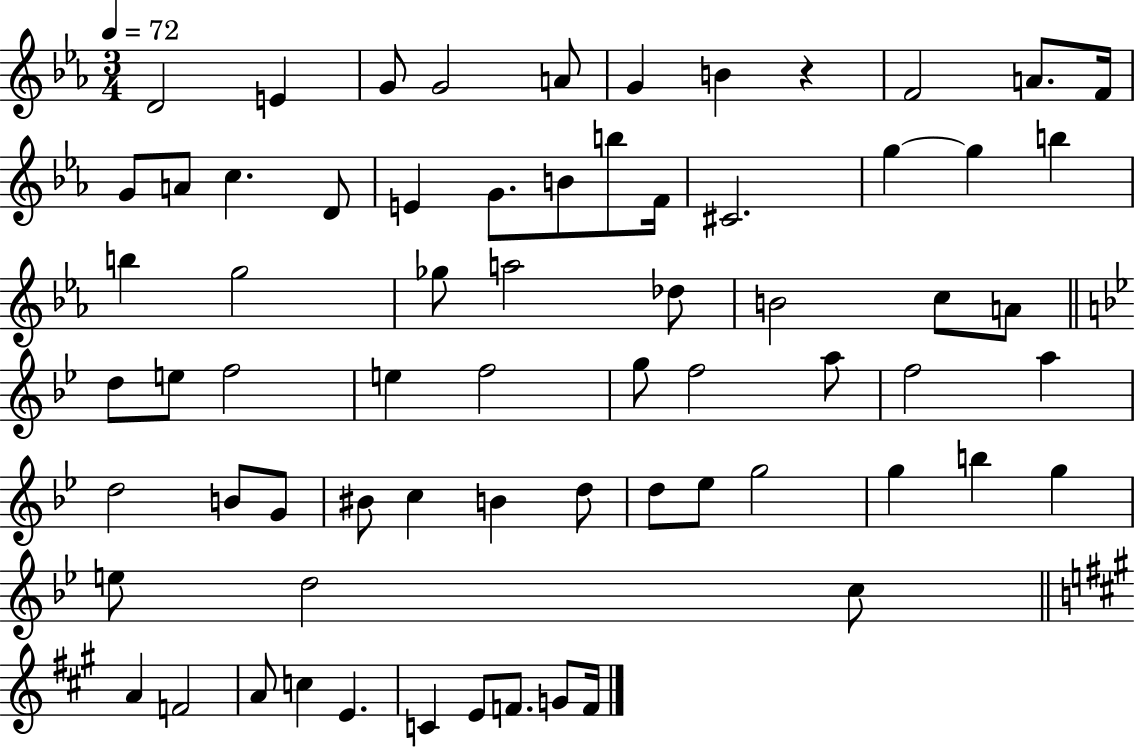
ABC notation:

X:1
T:
M:3/4
L:1/8
Q:1/4=72
K:Eb
D4 =E2 | G G4 =A | G2 =B2 z2 | F4 =A3/2 F/2 |
G =A c3 D | =E2 G3/2 =B =b F/2 | ^C6 | g2- g2 =b2 |
=b2 g4 | _g =a4 _d | =B4 c =A ||
K:Bb
d =e f4 | =e2 f4 | g f4 a | f4 a2 |
d4 =B G | ^B c2 =B2 d | d e g4 | g2 =b2 g2 |
=e d4 c ||
K:A
A2 =F4 | A =c2 E3 | =C2 E =F3/2 =G =F/2 |]